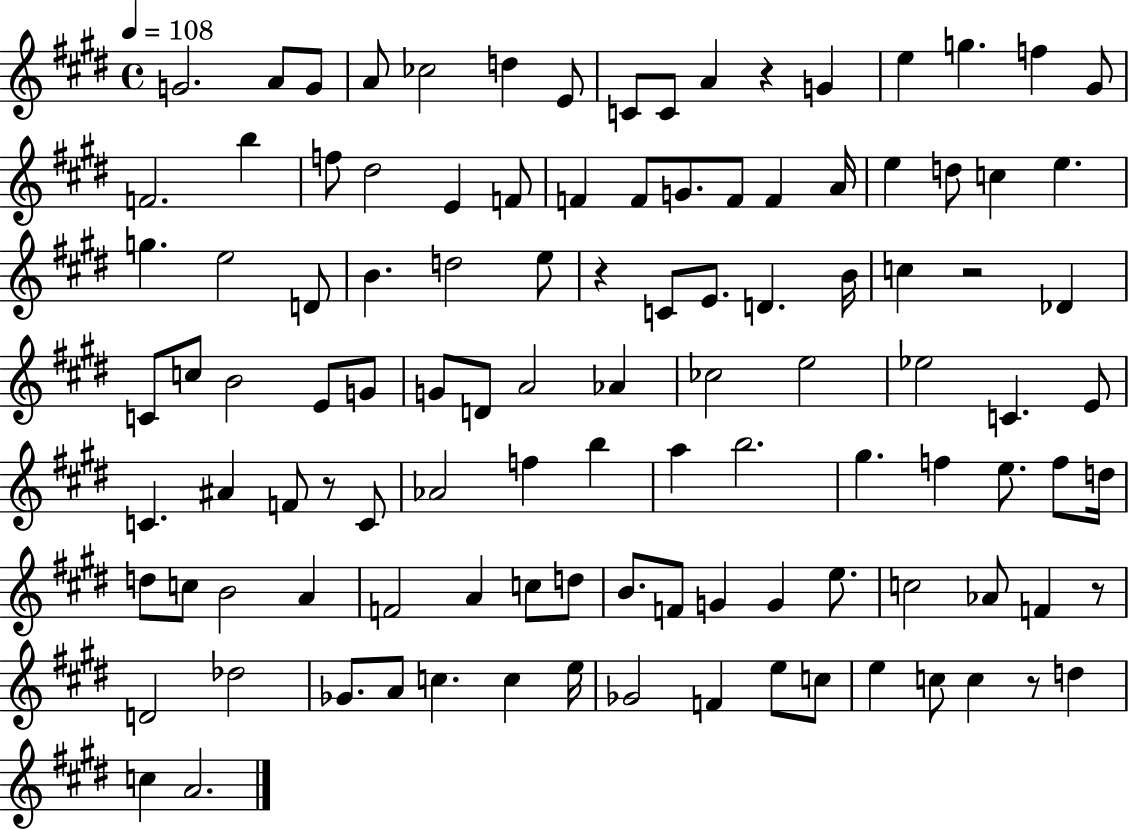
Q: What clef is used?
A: treble